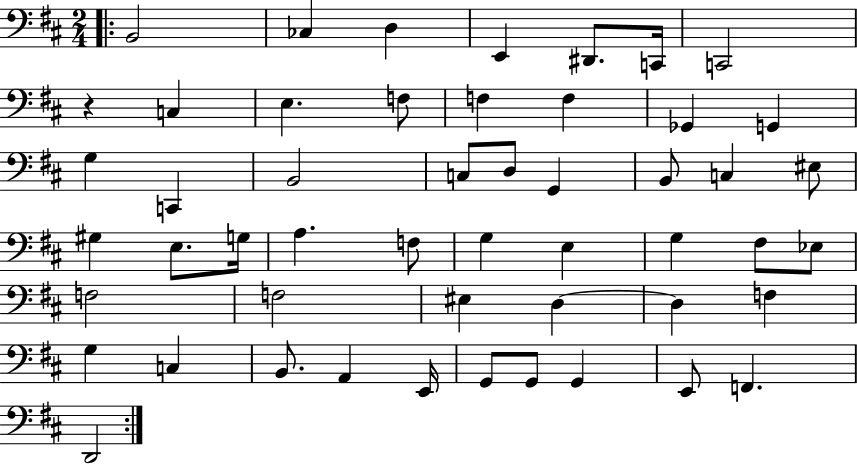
B2/h Cb3/q D3/q E2/q D#2/e. C2/s C2/h R/q C3/q E3/q. F3/e F3/q F3/q Gb2/q G2/q G3/q C2/q B2/h C3/e D3/e G2/q B2/e C3/q E#3/e G#3/q E3/e. G3/s A3/q. F3/e G3/q E3/q G3/q F#3/e Eb3/e F3/h F3/h E#3/q D3/q D3/q F3/q G3/q C3/q B2/e. A2/q E2/s G2/e G2/e G2/q E2/e F2/q. D2/h